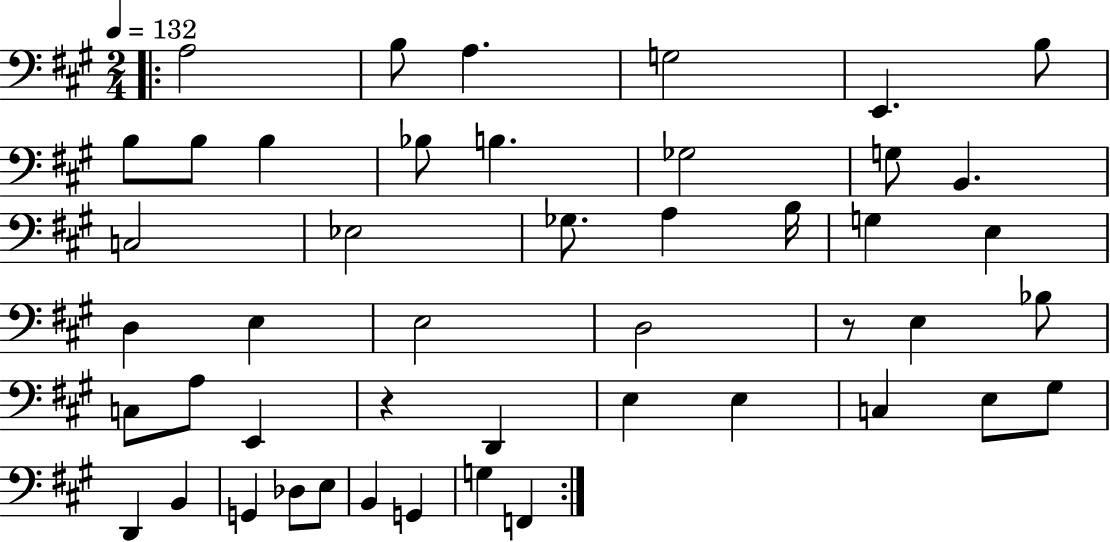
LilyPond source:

{
  \clef bass
  \numericTimeSignature
  \time 2/4
  \key a \major
  \tempo 4 = 132
  \repeat volta 2 { \bar ".|:" a2 | b8 a4. | g2 | e,4. b8 | \break b8 b8 b4 | bes8 b4. | ges2 | g8 b,4. | \break c2 | ees2 | ges8. a4 b16 | g4 e4 | \break d4 e4 | e2 | d2 | r8 e4 bes8 | \break c8 a8 e,4 | r4 d,4 | e4 e4 | c4 e8 gis8 | \break d,4 b,4 | g,4 des8 e8 | b,4 g,4 | g4 f,4 | \break }
}